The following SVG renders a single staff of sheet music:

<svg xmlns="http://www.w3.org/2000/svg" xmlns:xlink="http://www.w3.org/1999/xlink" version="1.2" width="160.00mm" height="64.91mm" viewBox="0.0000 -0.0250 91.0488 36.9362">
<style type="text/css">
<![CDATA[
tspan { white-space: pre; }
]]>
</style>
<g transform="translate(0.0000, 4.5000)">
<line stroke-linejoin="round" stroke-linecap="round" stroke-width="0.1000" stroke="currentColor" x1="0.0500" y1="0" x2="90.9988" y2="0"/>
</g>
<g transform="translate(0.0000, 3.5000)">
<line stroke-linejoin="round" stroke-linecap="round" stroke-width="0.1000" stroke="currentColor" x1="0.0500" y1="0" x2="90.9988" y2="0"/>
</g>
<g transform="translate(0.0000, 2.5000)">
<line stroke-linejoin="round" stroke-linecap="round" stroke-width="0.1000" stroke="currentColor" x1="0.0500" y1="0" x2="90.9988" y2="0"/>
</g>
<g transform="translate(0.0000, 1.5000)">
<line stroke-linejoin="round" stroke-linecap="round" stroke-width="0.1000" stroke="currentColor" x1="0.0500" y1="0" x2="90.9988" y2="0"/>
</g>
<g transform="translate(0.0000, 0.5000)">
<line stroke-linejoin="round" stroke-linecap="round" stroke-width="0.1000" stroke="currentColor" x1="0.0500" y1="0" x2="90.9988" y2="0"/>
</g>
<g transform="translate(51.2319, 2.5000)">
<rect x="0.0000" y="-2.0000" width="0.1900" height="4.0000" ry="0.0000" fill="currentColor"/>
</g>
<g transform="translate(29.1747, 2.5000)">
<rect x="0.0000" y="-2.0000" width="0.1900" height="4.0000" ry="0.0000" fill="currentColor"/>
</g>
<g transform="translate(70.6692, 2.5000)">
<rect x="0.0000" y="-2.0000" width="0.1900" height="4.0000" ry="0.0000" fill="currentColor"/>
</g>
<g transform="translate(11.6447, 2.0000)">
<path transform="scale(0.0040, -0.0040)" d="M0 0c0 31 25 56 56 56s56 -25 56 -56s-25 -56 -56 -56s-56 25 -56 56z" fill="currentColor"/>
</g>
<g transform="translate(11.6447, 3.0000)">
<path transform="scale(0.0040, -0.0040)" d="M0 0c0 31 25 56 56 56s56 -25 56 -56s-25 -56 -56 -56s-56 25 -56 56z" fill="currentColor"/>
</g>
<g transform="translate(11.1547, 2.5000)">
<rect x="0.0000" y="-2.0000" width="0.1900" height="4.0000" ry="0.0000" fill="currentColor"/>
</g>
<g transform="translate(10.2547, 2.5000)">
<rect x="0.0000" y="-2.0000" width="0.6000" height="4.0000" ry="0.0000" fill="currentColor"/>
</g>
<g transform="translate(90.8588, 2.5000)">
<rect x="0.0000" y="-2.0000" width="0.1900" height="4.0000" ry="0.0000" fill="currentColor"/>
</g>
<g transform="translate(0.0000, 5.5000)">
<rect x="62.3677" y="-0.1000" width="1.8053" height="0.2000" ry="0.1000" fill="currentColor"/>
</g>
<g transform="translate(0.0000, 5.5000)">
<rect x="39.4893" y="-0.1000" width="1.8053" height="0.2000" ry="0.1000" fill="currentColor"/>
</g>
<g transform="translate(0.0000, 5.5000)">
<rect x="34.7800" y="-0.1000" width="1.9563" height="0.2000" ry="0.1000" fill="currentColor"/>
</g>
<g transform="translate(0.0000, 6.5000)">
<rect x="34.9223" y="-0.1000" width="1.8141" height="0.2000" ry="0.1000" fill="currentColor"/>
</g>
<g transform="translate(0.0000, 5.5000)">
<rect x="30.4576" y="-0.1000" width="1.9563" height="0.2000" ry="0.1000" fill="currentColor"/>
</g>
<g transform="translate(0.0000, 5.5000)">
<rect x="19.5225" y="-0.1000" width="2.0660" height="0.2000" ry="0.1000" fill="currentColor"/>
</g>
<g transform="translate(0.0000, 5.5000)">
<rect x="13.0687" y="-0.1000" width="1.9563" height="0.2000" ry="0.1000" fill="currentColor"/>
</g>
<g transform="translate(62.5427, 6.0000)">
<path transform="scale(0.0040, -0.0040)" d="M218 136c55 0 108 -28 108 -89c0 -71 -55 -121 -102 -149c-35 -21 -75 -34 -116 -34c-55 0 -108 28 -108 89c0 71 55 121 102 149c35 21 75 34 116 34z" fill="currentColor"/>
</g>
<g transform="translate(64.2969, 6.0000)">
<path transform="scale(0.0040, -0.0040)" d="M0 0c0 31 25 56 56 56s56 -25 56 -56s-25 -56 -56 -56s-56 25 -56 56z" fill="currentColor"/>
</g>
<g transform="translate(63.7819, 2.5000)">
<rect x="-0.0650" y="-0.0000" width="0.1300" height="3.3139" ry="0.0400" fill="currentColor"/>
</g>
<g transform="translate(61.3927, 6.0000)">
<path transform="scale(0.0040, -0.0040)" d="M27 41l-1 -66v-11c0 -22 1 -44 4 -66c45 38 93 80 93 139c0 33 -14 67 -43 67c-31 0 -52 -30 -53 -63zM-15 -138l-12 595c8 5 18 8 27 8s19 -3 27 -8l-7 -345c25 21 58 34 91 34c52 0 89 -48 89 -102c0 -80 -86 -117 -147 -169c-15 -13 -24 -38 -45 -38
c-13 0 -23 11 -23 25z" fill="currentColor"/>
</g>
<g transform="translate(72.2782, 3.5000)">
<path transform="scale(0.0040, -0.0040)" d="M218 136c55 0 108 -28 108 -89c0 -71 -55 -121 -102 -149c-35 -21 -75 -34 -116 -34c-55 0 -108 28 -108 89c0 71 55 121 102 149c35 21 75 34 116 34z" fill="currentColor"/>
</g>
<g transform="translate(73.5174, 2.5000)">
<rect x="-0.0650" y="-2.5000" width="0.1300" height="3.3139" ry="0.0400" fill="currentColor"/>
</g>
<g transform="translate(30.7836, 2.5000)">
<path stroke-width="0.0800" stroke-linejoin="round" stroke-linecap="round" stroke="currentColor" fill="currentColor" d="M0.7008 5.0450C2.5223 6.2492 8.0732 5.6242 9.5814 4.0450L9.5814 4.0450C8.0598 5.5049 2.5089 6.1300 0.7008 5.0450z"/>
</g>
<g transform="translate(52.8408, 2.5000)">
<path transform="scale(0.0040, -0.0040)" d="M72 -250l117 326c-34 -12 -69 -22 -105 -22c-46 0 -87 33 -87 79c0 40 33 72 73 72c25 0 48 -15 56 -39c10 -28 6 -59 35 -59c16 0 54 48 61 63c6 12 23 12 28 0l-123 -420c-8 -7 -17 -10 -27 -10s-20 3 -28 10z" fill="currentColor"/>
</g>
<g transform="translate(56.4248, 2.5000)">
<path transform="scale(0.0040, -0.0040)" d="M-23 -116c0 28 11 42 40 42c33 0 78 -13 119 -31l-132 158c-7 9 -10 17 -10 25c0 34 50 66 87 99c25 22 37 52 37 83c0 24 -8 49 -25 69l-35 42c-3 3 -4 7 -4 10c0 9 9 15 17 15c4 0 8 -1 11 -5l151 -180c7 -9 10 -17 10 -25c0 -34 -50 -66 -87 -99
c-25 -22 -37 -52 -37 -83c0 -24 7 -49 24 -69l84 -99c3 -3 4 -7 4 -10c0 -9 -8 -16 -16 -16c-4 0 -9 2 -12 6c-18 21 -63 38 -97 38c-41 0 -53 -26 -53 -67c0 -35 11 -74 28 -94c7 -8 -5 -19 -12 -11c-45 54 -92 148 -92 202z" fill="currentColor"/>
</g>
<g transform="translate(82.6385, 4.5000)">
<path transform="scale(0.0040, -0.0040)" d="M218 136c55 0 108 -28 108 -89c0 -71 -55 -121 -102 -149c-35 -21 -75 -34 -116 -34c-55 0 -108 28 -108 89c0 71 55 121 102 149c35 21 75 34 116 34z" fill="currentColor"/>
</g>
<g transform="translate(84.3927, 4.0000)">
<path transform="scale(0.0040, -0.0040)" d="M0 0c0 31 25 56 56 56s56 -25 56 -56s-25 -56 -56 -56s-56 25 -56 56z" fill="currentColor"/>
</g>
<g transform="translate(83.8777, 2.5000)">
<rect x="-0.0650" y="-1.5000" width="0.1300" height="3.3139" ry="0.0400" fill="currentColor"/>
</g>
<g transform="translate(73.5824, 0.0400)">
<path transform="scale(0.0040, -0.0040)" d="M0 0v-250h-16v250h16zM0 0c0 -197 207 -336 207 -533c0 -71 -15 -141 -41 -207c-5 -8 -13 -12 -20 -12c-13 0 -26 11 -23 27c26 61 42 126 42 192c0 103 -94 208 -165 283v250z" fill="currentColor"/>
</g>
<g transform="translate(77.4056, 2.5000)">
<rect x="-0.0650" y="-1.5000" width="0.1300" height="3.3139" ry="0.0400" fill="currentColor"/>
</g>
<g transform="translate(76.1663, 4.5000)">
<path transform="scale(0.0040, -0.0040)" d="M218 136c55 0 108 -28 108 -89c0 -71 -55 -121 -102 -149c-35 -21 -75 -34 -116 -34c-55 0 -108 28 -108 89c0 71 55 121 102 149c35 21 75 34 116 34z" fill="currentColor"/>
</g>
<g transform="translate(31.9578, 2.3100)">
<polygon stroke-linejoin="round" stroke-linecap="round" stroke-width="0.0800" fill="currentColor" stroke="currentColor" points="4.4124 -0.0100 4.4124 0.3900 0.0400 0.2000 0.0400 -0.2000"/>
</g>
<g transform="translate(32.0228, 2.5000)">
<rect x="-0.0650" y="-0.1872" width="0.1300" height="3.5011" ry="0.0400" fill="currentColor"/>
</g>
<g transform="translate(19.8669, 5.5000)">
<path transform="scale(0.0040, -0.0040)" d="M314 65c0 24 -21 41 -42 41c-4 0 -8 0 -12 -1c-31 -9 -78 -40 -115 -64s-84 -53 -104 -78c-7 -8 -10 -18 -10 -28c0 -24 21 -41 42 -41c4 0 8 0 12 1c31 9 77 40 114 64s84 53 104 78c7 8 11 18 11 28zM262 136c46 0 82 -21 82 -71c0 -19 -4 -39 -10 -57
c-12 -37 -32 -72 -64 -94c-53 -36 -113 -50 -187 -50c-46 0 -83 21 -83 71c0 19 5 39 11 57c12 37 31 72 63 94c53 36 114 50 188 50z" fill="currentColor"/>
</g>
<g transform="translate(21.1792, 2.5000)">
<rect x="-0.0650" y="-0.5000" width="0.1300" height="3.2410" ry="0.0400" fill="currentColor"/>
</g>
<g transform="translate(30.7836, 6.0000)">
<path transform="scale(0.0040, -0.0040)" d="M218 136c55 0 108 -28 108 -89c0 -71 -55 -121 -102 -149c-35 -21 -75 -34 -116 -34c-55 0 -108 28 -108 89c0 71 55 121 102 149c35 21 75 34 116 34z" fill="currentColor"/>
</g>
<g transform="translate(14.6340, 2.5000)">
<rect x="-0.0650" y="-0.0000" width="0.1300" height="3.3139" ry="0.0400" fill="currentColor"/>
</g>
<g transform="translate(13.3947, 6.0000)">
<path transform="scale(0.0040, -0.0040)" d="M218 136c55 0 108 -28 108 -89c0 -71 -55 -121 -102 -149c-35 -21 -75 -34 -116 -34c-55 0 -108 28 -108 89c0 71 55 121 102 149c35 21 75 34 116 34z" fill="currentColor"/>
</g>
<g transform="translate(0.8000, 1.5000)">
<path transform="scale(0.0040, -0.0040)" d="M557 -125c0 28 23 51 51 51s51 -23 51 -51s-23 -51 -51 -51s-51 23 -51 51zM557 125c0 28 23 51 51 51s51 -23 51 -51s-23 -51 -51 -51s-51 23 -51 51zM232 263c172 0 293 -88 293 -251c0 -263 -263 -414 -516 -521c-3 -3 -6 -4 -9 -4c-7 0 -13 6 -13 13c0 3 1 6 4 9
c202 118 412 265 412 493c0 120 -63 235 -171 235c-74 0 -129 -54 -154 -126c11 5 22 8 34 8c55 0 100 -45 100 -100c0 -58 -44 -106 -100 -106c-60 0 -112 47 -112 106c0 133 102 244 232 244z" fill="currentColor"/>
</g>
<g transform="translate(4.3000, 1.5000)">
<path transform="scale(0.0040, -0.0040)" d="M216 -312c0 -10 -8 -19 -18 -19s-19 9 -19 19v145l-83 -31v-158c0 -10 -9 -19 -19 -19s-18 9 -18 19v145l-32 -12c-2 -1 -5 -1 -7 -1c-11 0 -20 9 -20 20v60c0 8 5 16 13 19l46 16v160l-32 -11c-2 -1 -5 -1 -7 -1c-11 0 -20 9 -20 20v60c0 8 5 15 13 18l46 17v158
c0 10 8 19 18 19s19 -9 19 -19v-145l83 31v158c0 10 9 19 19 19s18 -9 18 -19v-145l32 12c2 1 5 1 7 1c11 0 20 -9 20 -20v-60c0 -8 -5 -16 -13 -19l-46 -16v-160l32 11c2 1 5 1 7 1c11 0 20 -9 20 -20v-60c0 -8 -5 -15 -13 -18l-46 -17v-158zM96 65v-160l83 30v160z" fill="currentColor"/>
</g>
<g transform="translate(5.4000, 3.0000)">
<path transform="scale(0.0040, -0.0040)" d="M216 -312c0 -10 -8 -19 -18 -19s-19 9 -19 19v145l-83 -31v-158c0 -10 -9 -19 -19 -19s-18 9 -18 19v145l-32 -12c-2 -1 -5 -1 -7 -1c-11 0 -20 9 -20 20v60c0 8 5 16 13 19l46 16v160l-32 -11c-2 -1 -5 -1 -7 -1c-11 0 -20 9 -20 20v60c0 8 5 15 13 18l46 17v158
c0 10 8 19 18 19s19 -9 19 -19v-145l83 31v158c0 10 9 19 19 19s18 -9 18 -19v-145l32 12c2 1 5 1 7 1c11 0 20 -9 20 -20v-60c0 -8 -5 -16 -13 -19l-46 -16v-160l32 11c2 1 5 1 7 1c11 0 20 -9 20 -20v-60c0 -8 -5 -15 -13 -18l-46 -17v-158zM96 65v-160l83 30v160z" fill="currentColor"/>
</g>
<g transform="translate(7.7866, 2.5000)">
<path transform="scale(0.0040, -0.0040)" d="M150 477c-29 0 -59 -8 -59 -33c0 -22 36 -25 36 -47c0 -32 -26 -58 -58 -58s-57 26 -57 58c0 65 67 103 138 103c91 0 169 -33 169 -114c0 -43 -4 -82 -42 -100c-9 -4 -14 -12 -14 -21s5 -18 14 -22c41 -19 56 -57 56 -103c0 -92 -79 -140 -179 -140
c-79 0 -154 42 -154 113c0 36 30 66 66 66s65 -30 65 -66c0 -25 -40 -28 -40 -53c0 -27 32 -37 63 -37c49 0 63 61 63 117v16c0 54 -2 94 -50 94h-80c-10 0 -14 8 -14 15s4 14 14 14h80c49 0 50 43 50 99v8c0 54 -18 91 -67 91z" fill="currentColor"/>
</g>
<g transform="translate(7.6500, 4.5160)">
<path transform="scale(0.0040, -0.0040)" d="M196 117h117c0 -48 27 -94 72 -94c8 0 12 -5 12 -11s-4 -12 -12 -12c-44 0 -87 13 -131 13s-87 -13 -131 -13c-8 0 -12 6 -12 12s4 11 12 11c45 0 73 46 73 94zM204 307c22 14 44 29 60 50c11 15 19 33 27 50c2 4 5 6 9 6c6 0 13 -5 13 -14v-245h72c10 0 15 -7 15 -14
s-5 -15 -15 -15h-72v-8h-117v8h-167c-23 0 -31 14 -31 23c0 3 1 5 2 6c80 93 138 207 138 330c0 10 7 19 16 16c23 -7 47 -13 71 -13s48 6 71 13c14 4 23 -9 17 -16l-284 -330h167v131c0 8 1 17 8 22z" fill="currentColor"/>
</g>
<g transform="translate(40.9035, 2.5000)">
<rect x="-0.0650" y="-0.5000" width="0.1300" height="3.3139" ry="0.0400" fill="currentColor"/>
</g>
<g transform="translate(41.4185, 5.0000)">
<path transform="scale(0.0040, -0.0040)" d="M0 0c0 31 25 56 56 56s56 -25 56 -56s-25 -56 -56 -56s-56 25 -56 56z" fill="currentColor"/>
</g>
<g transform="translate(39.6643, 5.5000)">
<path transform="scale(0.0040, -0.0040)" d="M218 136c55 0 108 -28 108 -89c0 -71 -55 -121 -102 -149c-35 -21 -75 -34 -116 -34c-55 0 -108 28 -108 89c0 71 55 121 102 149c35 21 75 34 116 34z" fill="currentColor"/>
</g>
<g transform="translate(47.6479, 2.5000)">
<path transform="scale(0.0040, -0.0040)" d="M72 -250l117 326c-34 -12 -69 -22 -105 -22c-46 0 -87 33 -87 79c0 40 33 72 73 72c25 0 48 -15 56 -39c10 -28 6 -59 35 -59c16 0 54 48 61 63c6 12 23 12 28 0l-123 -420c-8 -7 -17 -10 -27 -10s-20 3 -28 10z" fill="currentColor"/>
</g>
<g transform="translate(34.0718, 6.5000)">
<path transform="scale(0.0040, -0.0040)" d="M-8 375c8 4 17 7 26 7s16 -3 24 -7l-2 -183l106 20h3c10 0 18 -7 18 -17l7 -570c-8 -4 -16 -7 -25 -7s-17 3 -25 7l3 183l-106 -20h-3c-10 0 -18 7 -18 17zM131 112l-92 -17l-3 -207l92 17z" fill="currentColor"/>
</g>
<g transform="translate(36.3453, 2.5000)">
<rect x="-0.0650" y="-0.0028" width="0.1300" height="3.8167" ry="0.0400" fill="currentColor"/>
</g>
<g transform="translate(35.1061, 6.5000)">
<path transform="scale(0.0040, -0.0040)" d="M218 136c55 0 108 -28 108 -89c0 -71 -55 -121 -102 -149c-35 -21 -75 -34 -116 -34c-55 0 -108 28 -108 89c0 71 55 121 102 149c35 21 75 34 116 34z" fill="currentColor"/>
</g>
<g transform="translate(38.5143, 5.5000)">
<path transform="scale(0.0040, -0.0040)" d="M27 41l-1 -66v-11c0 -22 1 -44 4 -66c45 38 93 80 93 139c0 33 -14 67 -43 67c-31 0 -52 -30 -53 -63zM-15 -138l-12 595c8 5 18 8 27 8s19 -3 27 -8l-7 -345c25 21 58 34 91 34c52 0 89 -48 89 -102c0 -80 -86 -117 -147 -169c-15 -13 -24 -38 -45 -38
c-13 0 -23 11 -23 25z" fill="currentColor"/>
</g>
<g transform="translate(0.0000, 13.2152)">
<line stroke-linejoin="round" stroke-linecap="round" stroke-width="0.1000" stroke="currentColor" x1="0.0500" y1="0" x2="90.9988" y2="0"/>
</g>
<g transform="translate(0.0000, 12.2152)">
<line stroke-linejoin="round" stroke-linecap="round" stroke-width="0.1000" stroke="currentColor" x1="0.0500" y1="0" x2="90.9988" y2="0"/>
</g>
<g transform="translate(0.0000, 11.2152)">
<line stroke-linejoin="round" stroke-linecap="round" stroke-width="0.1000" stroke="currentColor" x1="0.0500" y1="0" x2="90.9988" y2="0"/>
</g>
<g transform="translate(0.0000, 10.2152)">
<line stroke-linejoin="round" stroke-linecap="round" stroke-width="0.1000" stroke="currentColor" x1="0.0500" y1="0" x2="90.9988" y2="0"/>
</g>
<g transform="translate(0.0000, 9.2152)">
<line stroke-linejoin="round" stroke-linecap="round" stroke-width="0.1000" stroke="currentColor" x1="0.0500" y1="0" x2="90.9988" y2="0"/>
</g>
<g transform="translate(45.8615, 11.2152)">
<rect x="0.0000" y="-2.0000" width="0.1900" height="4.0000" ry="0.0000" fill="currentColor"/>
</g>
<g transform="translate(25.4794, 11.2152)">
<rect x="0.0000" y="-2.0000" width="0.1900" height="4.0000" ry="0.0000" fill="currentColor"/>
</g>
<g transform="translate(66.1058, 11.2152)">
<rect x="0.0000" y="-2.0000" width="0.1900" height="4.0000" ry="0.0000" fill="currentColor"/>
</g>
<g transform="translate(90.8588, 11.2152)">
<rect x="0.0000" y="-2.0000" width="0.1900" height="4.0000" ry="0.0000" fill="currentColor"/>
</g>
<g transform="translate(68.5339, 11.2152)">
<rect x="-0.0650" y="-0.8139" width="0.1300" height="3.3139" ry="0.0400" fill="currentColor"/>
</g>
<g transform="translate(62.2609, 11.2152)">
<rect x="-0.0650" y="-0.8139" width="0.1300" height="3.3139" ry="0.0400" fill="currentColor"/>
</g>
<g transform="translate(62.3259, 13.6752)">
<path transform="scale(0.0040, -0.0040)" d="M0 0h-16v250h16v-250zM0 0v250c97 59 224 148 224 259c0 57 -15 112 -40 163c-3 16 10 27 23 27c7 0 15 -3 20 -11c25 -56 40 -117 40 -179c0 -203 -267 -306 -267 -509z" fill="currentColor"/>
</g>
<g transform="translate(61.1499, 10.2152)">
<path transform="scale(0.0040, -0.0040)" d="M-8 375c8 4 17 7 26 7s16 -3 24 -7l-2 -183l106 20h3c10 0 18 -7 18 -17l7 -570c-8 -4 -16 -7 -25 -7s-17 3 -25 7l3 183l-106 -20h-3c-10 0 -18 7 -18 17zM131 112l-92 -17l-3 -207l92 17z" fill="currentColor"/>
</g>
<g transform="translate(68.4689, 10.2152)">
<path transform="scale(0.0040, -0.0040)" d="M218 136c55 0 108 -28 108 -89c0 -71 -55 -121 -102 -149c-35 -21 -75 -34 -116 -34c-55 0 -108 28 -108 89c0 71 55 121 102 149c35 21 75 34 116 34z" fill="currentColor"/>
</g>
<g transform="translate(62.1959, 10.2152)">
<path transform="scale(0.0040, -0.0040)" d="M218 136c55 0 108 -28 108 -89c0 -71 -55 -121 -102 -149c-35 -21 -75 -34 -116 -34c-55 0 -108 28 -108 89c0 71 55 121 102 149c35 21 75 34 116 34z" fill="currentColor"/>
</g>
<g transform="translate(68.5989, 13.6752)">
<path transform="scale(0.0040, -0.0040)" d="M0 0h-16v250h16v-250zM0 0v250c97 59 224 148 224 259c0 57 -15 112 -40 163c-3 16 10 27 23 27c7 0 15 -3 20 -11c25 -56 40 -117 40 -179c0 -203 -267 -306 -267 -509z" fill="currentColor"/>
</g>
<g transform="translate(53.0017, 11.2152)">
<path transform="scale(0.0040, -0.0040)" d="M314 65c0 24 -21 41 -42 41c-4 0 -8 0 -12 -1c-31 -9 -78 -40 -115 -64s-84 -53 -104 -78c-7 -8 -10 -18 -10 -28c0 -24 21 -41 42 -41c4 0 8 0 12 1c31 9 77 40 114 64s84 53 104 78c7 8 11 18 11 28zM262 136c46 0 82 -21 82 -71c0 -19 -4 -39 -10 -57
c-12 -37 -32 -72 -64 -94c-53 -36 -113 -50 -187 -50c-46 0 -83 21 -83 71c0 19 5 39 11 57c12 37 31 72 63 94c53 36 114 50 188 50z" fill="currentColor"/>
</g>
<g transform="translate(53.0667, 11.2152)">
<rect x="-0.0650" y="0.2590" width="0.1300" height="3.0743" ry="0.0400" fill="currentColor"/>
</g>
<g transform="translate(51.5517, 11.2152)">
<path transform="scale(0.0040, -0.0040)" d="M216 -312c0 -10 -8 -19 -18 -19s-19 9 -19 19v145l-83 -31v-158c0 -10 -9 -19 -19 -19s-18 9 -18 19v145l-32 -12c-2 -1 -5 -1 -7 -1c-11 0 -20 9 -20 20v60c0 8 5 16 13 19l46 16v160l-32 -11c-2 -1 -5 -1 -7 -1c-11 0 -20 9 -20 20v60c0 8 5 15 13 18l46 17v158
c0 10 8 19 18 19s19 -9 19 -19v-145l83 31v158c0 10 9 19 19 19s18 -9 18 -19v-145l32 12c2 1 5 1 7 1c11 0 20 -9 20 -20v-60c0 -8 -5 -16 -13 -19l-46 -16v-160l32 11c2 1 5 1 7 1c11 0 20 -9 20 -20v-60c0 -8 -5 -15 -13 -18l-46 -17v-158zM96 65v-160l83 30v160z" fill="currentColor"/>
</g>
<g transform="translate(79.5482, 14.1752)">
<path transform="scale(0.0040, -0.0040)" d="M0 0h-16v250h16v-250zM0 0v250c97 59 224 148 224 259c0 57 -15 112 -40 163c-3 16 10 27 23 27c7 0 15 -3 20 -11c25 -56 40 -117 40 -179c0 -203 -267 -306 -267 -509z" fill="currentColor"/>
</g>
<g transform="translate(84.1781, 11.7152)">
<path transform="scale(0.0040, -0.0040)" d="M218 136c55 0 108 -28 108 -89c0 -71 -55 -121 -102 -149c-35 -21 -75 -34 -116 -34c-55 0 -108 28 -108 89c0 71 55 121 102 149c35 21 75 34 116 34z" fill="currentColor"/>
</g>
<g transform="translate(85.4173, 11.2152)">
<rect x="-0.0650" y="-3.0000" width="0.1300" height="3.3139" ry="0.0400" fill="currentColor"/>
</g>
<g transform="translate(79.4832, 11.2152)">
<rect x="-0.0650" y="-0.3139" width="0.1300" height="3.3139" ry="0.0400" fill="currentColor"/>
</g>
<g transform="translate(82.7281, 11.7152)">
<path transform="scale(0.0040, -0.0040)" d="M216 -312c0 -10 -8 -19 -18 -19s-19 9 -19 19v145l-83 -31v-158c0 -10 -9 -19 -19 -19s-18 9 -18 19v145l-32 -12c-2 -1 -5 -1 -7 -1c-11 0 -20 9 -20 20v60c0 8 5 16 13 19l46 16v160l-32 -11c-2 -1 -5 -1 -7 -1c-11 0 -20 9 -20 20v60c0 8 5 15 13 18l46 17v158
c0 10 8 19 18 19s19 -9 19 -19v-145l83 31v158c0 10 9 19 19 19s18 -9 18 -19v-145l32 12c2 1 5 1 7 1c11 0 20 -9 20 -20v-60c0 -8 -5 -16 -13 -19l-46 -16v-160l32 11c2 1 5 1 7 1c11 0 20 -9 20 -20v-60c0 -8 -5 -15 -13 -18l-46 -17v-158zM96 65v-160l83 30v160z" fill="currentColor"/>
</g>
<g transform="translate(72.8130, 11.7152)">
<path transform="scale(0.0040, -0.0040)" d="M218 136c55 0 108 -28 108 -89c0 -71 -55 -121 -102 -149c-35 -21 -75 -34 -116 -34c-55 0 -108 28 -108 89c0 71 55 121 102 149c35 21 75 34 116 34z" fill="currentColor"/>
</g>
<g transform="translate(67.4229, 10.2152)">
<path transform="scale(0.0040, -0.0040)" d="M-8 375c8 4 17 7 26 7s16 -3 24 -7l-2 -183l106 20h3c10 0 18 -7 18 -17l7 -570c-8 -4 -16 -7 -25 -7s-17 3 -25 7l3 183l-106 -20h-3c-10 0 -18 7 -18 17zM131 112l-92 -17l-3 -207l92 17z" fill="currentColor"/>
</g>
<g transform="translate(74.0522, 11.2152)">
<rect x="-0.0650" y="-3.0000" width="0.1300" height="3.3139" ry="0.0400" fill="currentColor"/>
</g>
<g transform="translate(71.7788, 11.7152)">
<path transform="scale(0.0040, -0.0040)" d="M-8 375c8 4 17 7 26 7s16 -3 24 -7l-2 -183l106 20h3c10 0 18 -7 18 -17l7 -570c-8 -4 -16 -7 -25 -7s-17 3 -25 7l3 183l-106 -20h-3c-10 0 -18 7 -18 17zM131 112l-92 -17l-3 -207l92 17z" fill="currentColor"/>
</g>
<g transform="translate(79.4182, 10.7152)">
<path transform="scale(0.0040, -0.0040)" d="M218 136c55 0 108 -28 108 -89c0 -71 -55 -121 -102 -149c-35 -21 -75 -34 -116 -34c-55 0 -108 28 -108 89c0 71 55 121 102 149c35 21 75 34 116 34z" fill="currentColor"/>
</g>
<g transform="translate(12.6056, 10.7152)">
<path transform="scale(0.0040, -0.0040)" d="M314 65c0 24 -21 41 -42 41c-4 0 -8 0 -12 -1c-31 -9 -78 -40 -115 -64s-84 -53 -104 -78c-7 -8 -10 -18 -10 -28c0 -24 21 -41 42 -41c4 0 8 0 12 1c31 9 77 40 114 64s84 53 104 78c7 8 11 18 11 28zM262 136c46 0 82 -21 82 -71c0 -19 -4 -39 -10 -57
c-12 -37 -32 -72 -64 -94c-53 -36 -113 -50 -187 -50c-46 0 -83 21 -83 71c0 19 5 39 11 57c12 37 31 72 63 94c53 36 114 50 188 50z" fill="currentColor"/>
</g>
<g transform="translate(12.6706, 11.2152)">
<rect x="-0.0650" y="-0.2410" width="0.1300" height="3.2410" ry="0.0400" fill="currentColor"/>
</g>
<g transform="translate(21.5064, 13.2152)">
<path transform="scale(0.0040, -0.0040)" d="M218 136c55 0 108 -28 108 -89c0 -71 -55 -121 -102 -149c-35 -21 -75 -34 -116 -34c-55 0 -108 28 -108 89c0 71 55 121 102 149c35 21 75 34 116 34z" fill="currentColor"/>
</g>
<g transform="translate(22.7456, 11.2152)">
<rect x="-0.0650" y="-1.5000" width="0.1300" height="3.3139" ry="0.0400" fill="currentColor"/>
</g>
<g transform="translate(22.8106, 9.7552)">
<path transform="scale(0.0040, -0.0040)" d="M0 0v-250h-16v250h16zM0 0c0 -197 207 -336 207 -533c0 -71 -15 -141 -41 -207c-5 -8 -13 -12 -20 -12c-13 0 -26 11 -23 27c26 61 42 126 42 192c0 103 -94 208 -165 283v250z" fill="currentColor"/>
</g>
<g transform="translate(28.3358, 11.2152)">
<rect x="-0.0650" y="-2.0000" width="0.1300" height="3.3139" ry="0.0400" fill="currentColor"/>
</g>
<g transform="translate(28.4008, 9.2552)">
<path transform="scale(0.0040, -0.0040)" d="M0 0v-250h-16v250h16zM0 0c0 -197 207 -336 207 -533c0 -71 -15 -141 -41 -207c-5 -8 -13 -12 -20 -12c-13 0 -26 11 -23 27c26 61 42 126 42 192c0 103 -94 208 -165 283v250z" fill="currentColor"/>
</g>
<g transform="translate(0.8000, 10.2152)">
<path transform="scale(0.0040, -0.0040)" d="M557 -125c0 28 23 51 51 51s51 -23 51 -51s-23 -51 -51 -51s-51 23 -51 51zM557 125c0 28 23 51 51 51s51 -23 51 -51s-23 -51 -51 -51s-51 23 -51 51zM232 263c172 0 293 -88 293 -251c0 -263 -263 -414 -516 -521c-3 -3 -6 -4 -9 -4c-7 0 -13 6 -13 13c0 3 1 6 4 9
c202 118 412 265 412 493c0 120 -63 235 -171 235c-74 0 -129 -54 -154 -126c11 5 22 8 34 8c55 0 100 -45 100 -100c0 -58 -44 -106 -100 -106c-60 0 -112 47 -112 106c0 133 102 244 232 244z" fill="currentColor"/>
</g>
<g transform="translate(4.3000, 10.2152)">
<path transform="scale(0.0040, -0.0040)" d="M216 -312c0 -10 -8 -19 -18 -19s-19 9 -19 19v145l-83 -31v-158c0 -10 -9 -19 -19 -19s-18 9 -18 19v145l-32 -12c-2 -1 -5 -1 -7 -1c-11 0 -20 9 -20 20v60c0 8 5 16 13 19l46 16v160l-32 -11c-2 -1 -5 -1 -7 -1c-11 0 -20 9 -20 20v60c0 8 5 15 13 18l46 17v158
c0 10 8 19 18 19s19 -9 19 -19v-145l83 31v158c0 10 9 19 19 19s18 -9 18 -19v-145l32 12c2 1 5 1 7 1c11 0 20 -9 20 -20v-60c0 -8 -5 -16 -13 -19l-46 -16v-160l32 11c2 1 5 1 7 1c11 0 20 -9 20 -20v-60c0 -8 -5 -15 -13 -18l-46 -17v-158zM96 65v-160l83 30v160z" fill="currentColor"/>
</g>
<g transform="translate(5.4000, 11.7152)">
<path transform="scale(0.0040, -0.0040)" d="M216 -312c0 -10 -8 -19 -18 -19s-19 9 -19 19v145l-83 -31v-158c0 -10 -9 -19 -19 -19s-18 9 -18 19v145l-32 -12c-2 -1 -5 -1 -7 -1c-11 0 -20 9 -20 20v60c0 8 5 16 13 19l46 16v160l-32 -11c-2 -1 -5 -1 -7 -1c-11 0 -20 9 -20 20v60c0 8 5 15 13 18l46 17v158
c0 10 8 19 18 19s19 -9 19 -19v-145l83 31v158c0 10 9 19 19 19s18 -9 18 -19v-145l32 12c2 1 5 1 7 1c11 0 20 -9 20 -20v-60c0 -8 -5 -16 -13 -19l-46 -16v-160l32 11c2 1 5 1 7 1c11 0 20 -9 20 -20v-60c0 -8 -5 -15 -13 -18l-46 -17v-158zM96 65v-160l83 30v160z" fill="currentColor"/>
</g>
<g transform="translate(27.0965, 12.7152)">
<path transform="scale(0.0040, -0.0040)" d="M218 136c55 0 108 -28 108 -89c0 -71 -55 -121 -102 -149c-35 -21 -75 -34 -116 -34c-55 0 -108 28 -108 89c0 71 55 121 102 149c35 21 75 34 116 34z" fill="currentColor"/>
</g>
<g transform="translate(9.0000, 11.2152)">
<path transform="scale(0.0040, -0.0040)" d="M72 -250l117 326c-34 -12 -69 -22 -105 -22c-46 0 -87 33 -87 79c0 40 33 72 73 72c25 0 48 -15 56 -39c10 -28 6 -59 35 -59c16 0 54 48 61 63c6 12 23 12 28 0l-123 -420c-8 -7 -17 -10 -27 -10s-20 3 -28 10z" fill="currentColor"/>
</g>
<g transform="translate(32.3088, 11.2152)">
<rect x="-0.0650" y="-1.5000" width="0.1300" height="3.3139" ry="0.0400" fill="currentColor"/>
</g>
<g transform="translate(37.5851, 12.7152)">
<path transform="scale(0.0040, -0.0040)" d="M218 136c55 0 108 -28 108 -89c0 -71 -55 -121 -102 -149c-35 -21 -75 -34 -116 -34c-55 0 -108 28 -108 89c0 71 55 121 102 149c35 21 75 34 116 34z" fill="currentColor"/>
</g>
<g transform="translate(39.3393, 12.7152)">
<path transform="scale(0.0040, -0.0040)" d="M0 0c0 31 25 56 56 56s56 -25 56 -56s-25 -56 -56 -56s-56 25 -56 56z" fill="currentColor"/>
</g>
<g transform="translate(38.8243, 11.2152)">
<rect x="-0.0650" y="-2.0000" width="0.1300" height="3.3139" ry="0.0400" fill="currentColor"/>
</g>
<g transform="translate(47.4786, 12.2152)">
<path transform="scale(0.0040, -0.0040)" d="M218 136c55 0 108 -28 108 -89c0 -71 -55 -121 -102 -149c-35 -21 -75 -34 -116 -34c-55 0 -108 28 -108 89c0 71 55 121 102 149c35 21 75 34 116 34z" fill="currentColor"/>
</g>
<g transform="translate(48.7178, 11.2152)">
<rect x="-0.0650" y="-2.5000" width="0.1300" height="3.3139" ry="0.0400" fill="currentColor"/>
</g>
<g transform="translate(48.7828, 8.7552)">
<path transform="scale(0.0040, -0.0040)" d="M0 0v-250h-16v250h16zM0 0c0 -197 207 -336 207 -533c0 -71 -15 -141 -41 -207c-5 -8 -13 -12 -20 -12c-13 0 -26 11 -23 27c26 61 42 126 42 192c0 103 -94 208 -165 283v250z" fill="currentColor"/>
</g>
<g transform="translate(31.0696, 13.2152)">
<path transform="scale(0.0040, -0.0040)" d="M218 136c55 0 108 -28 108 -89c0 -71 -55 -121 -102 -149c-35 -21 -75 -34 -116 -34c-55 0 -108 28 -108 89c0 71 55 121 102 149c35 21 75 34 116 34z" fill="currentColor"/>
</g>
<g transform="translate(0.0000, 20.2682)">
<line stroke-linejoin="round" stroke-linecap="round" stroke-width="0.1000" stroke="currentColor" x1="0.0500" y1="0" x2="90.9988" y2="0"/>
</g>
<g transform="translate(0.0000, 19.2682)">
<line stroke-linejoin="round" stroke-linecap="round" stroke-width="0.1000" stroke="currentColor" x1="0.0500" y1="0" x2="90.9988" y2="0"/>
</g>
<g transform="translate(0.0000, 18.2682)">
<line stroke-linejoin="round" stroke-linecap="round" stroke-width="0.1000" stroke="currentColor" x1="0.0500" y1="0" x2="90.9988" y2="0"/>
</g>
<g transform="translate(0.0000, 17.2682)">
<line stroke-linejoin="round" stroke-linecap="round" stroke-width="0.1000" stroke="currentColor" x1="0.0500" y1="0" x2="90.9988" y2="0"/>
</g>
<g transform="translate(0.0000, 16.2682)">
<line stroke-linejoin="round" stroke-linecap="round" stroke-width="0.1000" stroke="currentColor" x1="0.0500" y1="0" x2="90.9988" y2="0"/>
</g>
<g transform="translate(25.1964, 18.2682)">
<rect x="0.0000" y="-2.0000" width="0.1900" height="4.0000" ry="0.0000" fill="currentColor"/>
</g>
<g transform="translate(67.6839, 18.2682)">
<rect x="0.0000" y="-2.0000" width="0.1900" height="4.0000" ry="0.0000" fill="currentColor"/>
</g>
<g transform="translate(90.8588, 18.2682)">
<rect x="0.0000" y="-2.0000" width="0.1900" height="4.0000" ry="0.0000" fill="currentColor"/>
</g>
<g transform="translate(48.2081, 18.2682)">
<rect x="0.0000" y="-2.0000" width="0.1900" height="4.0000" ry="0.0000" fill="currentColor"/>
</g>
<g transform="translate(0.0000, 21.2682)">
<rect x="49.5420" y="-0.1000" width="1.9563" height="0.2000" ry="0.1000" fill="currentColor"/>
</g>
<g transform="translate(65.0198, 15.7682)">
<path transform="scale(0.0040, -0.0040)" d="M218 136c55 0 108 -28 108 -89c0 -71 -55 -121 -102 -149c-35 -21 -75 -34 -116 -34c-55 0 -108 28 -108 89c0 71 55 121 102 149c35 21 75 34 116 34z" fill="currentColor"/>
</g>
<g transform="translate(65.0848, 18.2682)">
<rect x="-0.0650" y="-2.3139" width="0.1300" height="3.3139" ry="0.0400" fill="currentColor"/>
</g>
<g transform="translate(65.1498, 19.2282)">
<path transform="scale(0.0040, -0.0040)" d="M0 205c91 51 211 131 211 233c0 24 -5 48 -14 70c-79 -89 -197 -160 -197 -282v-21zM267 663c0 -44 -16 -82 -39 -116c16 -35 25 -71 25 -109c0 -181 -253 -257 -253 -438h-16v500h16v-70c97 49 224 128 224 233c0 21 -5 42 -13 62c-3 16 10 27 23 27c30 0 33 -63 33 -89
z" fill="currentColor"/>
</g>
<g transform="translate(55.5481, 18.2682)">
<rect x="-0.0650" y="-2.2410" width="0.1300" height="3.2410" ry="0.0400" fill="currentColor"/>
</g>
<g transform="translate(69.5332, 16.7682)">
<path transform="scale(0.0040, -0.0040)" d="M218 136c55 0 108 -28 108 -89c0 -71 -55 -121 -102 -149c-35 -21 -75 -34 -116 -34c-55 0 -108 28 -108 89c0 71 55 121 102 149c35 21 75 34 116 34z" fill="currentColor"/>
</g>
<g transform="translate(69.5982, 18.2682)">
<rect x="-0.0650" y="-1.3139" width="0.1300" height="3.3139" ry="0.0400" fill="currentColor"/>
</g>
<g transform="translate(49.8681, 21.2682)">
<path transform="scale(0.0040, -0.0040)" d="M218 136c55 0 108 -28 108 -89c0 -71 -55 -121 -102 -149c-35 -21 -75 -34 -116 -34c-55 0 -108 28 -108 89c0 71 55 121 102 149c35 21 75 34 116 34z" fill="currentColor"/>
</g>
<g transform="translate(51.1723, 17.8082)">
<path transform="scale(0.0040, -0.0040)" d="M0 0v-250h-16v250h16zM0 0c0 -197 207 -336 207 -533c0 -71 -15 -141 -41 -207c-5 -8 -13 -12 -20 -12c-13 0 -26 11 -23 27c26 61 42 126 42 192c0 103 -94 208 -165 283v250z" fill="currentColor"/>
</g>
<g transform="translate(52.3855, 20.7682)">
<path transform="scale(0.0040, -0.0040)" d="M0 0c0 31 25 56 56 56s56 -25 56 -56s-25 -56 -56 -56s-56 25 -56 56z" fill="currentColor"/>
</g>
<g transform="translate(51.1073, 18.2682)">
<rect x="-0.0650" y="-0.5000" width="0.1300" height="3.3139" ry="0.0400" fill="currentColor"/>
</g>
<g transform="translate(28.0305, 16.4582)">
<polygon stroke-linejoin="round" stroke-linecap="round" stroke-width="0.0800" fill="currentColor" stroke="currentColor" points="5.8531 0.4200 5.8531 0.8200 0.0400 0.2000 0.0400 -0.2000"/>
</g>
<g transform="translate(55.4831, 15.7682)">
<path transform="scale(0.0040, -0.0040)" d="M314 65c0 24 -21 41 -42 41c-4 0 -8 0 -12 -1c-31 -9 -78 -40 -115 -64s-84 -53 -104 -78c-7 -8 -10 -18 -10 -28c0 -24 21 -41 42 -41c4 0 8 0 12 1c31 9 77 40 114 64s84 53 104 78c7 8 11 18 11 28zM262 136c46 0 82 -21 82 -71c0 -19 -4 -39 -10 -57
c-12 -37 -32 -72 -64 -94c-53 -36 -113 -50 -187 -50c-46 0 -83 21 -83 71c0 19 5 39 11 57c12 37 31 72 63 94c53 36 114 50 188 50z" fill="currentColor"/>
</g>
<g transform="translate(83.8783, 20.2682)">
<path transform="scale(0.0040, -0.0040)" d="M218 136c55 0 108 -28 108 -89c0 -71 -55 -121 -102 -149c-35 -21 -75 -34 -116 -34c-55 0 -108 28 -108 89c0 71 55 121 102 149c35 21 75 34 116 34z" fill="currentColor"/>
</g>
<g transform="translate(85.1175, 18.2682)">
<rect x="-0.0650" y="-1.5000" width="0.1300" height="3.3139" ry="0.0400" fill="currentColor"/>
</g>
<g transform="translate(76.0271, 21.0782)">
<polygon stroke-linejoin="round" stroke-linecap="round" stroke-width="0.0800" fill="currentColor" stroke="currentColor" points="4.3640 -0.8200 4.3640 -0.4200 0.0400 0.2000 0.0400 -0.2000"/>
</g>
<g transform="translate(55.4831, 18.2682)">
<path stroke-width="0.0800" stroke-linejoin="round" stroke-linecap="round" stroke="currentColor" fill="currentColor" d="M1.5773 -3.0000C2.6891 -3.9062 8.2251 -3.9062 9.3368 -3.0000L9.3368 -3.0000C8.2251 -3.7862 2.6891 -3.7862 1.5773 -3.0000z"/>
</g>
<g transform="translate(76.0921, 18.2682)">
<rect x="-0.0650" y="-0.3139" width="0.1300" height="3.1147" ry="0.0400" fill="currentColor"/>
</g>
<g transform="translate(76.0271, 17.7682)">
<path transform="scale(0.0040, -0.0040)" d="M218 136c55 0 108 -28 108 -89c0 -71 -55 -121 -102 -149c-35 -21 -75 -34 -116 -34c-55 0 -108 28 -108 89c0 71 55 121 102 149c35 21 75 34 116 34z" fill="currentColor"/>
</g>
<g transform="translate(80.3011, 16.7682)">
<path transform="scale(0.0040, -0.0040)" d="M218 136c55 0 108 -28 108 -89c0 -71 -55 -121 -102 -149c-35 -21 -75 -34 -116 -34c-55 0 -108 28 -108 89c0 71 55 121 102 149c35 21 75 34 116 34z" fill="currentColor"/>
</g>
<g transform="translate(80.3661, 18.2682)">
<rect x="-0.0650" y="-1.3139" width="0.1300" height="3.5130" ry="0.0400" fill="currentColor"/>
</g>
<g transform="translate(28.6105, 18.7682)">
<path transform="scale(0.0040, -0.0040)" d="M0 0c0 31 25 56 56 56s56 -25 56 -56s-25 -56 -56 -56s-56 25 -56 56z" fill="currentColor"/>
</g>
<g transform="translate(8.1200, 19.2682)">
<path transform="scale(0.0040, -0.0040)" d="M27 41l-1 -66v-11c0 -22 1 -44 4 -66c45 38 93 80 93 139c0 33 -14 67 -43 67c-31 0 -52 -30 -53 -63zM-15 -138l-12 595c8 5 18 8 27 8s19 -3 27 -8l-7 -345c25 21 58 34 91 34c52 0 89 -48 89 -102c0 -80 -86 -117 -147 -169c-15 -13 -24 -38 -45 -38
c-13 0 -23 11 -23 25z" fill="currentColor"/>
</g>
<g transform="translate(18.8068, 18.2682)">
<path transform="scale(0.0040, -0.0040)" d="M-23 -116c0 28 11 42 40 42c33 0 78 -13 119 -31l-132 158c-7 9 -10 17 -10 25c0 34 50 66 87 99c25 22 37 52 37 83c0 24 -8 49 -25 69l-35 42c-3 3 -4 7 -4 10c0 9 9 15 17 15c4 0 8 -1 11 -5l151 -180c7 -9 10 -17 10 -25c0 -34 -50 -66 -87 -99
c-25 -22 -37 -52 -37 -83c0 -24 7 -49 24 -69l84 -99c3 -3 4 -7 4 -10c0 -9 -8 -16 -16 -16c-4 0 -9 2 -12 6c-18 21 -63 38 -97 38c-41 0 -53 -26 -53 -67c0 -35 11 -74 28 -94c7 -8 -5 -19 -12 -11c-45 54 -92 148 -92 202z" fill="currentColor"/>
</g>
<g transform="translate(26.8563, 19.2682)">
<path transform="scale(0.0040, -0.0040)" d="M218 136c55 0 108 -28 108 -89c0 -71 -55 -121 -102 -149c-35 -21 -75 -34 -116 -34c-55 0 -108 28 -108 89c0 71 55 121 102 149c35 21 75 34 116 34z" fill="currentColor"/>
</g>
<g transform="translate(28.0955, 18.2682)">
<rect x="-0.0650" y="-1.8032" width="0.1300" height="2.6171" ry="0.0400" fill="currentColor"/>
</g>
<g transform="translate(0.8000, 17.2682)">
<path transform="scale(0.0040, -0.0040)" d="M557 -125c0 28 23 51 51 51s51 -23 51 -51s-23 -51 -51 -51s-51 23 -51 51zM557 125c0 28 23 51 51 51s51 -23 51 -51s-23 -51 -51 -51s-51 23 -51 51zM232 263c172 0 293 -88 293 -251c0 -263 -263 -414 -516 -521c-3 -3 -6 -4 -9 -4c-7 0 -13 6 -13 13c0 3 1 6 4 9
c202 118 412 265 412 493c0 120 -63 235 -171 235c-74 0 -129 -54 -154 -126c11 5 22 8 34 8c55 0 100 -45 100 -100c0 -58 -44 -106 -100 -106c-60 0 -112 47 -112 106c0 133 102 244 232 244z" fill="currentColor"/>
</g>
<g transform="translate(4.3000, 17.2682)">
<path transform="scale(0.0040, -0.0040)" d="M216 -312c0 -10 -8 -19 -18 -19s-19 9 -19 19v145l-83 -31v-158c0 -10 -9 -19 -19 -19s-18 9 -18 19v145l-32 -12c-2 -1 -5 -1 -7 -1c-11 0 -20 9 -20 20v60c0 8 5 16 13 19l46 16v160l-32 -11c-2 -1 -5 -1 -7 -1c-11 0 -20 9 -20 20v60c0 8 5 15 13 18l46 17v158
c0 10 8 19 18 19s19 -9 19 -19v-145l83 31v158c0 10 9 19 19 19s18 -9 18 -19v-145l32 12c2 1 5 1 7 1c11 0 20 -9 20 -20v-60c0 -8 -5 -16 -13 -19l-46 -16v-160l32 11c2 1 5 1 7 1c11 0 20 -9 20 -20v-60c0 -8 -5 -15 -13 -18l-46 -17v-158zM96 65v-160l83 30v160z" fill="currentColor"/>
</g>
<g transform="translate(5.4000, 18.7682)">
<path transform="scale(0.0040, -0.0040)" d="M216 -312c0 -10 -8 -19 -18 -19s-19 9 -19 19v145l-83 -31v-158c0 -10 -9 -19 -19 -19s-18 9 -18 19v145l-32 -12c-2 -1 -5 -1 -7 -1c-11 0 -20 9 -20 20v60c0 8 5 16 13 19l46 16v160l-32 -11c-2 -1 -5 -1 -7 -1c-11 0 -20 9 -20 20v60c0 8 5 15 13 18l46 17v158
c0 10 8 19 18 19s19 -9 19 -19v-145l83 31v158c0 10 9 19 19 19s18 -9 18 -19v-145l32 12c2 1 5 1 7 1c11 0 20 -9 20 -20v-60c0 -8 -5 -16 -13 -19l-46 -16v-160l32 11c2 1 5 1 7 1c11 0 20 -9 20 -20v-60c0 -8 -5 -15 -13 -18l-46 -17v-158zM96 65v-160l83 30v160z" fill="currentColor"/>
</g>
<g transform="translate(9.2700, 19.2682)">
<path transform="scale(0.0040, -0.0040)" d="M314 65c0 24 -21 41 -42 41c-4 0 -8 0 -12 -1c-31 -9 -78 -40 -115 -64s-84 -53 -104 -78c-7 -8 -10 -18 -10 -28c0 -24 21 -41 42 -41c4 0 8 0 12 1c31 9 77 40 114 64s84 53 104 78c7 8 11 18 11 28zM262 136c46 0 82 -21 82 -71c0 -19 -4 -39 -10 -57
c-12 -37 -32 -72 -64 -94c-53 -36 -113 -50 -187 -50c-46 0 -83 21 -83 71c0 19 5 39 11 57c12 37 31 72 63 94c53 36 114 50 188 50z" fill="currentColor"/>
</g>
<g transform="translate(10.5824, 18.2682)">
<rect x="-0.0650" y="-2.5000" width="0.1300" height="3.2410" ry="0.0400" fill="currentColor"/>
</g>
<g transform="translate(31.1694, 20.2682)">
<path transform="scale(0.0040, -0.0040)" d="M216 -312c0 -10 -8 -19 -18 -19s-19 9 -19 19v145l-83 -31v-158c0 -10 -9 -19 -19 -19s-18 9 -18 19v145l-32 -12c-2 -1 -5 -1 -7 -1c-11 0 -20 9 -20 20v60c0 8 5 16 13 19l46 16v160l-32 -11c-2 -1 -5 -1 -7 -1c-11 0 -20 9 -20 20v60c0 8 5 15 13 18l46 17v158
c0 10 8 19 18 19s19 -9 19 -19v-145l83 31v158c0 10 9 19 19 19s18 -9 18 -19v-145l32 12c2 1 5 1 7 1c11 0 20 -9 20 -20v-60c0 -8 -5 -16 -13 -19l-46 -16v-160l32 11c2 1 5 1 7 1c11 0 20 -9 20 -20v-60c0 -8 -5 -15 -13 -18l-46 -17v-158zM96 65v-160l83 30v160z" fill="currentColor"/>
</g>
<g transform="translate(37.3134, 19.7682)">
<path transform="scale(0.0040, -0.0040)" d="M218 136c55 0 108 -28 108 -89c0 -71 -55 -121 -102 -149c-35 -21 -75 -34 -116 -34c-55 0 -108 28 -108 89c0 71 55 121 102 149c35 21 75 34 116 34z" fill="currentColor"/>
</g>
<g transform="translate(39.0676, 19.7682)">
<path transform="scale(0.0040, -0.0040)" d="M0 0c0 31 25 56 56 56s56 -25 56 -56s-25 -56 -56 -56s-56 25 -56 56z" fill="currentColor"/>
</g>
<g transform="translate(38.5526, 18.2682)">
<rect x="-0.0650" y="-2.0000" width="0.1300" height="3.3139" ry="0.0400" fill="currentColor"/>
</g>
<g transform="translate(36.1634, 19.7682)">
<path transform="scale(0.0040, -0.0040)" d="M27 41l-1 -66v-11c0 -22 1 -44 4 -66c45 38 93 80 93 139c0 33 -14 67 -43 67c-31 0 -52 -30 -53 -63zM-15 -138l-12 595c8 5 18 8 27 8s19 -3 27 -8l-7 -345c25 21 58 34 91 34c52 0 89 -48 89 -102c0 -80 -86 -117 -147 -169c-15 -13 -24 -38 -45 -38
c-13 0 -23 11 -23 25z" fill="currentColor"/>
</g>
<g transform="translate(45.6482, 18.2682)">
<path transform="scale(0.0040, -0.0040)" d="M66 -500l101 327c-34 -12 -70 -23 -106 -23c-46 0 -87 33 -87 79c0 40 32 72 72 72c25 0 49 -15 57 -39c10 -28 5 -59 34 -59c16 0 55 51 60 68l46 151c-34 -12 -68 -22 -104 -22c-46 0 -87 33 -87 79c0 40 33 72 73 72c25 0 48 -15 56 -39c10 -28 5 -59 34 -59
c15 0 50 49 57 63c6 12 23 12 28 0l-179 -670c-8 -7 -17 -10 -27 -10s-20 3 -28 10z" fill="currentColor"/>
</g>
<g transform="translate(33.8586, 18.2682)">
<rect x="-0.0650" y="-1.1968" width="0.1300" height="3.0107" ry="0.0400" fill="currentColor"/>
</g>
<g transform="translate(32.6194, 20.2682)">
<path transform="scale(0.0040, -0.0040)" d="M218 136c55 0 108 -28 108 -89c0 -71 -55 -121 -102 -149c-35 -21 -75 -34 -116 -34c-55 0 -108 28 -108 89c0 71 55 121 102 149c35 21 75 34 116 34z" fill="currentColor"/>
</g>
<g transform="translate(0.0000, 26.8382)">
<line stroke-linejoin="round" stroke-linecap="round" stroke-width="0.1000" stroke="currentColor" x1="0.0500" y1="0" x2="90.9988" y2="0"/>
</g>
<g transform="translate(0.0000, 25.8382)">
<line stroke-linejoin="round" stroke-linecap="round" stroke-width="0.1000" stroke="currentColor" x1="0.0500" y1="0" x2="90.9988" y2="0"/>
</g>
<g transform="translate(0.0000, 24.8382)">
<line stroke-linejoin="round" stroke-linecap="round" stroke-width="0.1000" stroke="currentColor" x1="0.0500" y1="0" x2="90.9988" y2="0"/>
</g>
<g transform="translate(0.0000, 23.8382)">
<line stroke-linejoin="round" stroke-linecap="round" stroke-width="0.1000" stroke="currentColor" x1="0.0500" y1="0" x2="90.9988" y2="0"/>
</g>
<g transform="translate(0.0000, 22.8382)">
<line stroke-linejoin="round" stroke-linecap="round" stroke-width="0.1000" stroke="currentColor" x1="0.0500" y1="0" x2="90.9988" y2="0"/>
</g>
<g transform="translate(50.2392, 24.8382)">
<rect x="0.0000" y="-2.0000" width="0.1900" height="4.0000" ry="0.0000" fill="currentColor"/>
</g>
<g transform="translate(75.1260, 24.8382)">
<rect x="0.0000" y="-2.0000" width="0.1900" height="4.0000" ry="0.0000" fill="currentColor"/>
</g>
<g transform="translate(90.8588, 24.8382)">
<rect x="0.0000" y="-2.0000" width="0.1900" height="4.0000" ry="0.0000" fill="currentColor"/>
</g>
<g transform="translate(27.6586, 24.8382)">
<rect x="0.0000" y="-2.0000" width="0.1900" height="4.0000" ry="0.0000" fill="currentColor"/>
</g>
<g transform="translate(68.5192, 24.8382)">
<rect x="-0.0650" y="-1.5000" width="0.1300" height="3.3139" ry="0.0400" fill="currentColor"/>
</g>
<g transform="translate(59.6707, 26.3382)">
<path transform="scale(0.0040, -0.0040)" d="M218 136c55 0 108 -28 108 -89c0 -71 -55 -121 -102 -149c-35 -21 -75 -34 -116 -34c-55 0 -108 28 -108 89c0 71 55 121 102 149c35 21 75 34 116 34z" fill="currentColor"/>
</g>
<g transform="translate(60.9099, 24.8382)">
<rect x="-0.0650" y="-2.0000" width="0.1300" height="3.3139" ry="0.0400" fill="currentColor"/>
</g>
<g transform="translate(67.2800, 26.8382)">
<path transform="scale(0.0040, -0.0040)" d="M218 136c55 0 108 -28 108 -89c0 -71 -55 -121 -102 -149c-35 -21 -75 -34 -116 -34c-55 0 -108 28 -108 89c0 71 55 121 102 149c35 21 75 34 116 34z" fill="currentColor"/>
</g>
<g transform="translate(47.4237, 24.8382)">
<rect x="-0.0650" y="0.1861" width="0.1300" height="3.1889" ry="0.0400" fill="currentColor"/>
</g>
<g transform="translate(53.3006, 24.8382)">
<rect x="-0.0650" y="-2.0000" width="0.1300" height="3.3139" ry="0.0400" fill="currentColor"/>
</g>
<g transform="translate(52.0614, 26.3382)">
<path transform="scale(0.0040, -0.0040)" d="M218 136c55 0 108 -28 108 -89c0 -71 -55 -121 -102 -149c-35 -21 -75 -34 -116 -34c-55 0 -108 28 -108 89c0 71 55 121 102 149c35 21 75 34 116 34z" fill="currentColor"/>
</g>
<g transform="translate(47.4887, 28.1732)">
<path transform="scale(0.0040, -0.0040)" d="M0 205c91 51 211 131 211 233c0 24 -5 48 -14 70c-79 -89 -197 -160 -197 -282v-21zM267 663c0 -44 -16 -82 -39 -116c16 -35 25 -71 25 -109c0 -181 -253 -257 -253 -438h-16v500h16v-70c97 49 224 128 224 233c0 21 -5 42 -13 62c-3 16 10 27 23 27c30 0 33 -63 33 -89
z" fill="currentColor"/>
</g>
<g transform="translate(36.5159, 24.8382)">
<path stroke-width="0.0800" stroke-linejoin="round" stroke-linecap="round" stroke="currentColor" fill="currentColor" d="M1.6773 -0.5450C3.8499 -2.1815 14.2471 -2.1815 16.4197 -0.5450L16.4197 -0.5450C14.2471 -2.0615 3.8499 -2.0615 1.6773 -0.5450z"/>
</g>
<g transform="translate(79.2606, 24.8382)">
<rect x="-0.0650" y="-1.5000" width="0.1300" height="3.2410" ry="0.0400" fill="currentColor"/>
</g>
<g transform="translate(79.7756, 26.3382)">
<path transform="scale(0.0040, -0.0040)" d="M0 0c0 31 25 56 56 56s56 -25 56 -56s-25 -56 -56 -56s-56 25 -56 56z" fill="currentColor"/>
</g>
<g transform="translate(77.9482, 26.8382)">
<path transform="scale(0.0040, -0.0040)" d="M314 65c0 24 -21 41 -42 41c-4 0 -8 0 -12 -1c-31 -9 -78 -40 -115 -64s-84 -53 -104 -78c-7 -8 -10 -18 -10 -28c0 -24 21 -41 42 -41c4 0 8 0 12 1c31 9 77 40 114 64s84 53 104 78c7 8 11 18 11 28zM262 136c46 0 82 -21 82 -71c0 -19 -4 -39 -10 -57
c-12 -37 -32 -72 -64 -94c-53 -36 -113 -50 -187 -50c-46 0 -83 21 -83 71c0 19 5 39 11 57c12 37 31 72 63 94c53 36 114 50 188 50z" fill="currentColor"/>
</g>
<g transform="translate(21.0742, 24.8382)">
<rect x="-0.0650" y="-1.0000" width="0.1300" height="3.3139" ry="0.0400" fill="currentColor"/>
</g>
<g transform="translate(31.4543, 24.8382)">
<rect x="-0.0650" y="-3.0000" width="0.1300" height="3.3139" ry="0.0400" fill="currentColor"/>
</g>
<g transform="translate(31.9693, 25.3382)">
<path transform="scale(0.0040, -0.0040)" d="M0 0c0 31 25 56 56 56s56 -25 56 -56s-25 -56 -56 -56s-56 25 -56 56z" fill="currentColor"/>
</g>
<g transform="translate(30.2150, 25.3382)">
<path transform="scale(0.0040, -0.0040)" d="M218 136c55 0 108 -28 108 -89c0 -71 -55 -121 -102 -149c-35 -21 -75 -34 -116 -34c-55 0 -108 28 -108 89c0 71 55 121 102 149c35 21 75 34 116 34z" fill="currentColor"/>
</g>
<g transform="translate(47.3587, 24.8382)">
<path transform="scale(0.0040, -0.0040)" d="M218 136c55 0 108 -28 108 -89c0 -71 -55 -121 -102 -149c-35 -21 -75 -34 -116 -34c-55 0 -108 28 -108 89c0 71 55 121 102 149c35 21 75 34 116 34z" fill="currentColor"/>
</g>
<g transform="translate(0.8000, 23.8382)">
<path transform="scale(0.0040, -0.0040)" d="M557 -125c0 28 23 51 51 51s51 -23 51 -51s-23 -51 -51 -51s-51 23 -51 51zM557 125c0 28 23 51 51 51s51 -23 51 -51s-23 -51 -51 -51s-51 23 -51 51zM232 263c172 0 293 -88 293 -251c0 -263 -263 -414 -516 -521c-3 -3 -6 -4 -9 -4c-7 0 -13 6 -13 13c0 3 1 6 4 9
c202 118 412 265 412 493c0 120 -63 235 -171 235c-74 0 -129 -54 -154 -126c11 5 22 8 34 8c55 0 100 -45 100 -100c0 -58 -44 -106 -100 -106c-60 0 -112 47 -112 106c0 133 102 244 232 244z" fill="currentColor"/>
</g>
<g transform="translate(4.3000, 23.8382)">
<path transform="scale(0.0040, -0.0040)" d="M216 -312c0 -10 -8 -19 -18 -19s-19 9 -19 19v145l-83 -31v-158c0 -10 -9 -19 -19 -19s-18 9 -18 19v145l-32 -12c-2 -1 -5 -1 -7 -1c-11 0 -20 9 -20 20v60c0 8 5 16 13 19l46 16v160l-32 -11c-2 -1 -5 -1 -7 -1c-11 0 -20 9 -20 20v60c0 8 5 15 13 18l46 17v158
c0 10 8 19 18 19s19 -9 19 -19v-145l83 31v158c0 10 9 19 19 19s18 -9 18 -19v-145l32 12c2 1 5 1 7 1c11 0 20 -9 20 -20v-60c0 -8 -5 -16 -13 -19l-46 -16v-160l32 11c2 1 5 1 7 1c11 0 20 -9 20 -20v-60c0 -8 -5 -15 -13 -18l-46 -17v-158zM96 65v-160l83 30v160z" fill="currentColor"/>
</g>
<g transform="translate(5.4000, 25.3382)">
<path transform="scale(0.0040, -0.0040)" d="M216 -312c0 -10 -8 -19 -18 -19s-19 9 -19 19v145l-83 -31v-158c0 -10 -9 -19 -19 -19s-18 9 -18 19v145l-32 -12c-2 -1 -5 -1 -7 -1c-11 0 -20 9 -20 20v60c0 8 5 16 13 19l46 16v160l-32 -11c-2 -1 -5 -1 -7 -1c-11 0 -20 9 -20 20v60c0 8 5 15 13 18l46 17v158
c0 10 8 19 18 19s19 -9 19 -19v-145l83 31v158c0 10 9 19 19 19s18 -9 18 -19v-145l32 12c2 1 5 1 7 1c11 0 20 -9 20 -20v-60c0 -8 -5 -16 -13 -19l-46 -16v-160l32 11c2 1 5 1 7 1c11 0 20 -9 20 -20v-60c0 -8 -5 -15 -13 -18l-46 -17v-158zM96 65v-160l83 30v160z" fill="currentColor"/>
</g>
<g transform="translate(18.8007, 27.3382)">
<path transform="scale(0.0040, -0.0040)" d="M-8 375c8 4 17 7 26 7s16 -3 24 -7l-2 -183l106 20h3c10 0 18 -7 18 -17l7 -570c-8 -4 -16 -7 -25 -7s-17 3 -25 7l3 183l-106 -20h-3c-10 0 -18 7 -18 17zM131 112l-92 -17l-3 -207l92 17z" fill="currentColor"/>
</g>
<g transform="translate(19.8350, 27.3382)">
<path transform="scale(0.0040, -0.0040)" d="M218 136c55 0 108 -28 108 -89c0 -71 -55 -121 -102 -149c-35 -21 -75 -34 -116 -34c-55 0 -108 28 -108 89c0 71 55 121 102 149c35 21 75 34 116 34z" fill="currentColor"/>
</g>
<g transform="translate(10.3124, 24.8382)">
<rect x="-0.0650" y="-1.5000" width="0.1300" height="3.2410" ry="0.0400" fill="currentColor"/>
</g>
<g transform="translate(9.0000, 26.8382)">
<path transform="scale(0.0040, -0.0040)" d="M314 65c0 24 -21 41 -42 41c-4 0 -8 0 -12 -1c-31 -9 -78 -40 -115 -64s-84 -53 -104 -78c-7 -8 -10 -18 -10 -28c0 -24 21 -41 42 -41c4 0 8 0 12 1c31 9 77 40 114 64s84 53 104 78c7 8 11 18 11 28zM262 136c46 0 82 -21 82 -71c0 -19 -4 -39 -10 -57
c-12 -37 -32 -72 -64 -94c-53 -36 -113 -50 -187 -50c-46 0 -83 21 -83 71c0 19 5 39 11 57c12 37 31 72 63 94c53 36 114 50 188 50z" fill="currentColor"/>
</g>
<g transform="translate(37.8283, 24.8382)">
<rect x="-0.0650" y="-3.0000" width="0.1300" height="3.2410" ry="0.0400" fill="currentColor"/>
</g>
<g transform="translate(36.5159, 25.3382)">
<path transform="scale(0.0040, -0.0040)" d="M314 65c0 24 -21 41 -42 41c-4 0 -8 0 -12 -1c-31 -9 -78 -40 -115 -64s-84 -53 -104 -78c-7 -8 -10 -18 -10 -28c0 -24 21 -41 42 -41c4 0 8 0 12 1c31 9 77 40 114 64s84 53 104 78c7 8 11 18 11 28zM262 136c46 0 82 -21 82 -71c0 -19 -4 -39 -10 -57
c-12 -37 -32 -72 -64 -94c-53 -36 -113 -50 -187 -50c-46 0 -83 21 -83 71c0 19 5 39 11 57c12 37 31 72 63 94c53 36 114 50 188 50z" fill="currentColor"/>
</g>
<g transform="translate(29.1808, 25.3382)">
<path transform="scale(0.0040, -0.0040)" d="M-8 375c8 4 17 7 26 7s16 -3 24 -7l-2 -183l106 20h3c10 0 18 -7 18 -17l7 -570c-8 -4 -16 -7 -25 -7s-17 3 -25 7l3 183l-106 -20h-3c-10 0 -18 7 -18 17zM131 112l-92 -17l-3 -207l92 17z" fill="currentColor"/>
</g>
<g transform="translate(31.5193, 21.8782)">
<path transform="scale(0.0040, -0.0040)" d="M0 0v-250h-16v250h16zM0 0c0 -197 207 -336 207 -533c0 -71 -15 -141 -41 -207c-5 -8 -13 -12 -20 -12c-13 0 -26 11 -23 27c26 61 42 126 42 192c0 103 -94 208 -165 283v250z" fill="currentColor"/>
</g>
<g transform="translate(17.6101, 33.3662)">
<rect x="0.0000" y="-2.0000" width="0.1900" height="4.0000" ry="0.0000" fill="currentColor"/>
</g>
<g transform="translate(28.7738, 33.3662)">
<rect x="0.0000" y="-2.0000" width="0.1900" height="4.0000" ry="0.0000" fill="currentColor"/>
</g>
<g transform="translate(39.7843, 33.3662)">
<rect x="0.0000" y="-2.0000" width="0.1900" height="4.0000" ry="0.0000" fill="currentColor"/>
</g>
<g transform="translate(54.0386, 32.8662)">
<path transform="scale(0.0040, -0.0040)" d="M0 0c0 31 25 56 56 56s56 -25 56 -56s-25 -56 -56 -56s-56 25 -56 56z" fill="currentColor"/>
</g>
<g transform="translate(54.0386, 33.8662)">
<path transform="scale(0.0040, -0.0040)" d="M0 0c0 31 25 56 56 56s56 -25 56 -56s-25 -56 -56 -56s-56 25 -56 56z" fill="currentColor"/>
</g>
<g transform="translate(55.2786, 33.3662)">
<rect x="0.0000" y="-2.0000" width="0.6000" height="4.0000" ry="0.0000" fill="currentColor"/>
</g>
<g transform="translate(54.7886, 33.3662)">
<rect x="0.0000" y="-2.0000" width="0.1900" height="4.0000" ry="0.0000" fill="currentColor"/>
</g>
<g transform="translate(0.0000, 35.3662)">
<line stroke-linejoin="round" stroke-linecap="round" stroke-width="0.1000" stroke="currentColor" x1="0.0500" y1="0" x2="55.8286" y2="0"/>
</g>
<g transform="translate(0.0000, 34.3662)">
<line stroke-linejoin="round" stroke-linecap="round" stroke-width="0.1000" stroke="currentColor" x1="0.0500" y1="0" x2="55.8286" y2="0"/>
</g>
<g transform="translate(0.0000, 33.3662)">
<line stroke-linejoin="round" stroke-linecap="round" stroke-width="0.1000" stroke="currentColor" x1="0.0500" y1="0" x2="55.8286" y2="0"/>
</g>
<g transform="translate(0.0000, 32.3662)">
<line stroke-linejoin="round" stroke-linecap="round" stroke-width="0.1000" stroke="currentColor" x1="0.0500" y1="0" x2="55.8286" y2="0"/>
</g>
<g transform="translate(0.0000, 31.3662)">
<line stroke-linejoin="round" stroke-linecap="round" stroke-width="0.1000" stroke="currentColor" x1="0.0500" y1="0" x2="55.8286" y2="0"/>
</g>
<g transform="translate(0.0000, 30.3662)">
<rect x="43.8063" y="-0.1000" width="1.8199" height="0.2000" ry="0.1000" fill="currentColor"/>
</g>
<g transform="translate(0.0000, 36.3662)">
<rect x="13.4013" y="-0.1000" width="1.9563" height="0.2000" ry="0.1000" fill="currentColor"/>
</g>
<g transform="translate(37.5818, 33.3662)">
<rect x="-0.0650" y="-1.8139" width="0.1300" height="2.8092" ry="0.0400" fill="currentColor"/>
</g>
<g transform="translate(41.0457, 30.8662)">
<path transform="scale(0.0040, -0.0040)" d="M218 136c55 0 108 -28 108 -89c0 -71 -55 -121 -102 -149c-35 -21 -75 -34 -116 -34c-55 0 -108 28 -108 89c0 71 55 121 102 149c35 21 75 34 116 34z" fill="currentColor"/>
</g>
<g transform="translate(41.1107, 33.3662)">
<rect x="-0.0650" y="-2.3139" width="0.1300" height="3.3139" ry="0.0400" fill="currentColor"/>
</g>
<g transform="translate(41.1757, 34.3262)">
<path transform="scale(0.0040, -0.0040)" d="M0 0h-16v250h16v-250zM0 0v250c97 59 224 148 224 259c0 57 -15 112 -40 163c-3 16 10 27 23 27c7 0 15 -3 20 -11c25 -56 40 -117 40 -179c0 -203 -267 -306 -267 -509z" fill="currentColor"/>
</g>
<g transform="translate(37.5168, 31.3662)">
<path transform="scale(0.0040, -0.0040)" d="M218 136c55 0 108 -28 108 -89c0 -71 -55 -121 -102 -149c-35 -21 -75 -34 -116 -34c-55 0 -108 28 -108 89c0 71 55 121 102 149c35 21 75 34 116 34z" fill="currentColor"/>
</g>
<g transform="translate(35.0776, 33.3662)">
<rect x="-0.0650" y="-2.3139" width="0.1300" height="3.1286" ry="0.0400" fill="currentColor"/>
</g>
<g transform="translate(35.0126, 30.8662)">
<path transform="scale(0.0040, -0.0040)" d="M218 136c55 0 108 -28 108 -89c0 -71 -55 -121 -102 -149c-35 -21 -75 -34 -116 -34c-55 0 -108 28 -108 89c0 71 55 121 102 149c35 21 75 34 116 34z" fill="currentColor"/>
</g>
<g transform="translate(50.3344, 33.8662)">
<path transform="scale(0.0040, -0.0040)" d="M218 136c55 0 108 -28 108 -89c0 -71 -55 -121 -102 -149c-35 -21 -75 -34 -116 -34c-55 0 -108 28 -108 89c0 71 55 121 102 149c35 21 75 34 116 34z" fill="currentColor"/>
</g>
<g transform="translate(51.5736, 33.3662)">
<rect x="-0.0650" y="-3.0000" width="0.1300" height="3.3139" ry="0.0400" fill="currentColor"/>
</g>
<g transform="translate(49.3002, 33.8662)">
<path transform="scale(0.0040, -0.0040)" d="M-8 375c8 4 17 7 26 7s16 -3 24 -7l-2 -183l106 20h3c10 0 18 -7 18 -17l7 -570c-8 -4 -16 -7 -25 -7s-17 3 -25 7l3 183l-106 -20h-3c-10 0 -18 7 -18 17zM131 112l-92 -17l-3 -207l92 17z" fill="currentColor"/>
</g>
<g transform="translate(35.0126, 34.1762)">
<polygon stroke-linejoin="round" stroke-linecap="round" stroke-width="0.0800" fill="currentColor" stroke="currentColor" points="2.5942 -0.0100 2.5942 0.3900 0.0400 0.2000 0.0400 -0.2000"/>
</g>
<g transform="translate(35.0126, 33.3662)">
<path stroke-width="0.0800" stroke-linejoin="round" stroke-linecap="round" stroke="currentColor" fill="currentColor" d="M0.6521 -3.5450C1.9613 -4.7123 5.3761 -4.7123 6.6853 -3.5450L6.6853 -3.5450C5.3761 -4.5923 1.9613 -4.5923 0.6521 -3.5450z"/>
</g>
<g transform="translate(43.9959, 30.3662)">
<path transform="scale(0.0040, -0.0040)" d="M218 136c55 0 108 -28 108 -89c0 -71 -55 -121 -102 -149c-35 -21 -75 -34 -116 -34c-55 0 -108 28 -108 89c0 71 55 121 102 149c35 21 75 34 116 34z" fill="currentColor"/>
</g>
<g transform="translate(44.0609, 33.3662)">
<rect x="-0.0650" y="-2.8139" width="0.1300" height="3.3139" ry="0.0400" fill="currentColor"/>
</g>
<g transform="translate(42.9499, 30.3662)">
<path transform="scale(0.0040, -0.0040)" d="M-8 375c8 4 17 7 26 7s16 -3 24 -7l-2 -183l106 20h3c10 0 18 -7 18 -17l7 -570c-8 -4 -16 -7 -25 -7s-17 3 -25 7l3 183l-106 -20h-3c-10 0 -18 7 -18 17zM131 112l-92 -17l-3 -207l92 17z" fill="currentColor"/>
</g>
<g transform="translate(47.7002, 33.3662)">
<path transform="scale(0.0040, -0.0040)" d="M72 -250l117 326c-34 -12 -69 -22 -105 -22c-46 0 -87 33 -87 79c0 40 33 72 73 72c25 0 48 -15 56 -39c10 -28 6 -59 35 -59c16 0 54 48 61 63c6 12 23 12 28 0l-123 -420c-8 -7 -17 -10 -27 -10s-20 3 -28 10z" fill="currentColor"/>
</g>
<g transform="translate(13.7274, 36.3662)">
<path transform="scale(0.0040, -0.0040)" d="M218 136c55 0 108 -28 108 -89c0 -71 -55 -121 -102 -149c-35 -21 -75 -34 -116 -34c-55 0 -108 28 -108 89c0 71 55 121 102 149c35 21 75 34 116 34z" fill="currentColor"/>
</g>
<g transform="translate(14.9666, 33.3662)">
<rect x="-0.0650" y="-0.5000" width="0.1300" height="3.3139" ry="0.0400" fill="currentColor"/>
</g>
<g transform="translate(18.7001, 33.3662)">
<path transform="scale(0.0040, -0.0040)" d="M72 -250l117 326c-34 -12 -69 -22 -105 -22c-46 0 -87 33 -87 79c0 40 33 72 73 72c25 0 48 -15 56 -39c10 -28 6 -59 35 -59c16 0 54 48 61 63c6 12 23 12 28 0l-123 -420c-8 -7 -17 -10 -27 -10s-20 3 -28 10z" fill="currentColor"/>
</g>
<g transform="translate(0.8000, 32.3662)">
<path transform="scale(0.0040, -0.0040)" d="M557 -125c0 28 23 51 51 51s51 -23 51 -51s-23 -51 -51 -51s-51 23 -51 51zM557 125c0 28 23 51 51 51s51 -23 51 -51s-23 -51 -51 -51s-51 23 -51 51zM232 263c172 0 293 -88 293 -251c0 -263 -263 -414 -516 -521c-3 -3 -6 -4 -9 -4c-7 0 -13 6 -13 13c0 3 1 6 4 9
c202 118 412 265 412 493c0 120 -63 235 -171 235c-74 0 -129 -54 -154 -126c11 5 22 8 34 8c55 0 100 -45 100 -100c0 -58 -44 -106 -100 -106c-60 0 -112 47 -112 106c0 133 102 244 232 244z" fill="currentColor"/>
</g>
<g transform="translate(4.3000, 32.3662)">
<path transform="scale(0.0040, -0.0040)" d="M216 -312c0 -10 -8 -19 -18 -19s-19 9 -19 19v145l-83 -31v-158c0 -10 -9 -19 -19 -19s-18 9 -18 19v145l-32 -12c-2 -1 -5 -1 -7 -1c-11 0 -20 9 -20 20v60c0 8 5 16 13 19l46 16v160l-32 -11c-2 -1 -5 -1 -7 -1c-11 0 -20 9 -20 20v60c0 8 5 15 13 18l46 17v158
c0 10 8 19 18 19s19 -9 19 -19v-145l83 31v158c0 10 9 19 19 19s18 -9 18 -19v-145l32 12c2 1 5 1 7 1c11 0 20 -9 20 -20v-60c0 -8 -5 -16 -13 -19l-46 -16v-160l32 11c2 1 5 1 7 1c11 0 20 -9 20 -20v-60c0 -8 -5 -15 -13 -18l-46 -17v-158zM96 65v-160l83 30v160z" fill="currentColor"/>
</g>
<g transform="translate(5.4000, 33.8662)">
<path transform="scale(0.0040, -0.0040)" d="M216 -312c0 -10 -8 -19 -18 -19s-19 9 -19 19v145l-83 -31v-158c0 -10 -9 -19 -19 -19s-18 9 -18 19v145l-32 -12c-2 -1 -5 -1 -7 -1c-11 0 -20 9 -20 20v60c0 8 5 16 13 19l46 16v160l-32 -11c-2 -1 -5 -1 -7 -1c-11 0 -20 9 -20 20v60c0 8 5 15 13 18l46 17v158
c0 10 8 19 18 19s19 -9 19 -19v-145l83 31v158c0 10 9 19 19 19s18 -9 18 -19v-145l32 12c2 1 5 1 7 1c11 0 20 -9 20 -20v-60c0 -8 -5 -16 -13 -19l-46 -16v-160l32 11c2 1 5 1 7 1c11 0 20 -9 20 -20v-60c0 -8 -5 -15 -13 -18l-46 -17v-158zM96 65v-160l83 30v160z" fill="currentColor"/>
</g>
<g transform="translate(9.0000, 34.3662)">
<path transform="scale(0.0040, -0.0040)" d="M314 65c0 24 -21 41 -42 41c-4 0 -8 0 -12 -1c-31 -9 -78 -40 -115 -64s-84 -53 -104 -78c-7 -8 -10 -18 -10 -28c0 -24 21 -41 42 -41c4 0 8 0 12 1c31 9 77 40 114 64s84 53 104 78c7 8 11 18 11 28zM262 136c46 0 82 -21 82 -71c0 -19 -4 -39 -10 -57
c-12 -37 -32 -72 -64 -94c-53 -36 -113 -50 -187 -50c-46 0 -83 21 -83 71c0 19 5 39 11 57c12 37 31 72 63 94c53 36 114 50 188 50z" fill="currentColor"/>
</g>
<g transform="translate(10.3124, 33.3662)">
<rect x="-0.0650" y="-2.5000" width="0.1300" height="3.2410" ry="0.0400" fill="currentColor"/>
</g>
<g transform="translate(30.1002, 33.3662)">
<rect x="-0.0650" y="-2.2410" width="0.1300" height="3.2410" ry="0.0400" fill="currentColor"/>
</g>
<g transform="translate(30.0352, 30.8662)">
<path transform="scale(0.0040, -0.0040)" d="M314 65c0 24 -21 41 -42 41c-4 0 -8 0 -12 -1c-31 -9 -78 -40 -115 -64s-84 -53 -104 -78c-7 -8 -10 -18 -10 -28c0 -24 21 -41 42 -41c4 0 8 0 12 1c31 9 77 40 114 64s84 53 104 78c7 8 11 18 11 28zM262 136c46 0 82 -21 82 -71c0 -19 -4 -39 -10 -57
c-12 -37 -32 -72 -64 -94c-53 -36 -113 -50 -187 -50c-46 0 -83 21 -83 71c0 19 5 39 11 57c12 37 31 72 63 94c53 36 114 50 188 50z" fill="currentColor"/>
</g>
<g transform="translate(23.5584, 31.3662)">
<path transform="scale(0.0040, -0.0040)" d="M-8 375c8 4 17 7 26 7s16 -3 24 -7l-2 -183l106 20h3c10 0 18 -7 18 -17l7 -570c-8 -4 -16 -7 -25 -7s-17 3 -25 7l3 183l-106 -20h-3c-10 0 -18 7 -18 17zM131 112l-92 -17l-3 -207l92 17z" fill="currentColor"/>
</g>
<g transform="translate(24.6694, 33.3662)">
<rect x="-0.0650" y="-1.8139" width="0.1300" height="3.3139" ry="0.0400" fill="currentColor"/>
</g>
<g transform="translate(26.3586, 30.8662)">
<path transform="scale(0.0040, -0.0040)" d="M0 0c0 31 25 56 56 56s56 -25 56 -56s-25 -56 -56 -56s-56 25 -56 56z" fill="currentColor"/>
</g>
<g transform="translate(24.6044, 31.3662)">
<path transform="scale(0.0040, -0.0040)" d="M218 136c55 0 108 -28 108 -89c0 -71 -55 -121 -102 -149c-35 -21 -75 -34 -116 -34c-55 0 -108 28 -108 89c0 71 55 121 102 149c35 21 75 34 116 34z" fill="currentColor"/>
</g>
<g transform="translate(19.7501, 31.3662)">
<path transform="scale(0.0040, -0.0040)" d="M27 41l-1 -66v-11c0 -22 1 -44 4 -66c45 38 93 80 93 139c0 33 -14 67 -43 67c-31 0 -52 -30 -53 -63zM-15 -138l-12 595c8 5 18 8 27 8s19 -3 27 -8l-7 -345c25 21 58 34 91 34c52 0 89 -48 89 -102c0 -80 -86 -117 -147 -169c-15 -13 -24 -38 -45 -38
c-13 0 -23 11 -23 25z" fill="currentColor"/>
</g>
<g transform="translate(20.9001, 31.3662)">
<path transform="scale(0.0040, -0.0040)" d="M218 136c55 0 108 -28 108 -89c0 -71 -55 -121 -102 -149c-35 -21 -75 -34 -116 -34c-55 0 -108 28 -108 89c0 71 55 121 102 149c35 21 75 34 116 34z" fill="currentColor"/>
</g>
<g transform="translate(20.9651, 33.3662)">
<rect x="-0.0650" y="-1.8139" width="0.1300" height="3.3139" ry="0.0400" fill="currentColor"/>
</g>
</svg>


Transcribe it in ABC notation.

X:1
T:
M:3/4
L:1/8
K:D clef=bass
|: D,,2 E,,4 | (D,, =C,, _E,,3) z | z z2 _D,,3 | B,, G,,2 G,,3 |
z E,4 G,, | A,, G,,2 A,,3 | B,, ^D,4 =F, | =F, =C,2 E, ^C,2 |
_B,,4 z2 | B,,3/2 ^G,, _A,,3 z/2 | E,,3/2 B,4- B,/2 | G,2 E, G, G,,2 |
G,,4 =F,,2 | =C,3/2 (=C,4 D,/2 | A,,2) A,,2 G,,2 | G,,6 |
B,,4 E,,2 | z _A,2 =A,3 | B,4 (B, A, | B,) =C2 z =C,2 :|